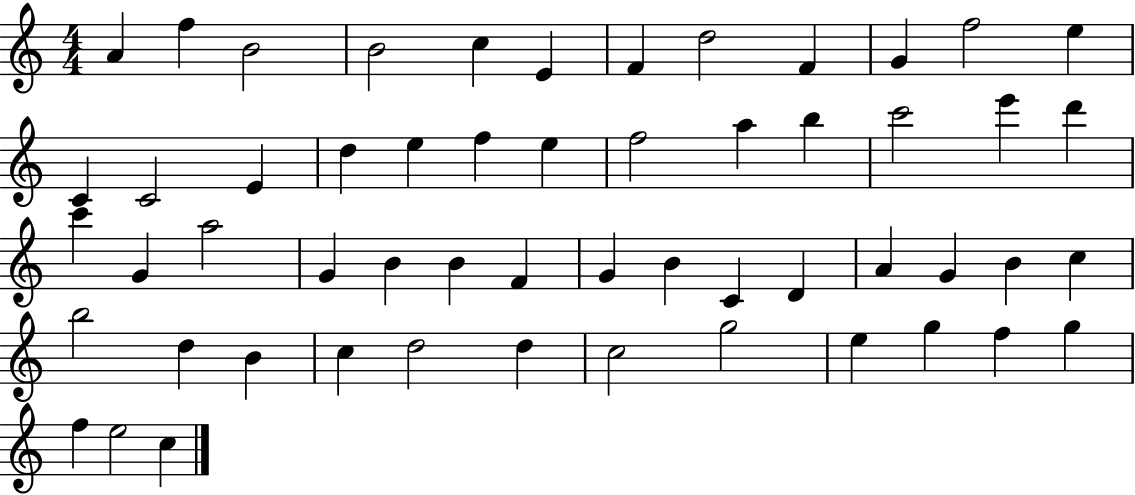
X:1
T:
M:4/4
L:1/8
K:C
A2 f2 B4 | B4 c2 E2 | F2 d4 F2 | G2 f4 e2 |
C2 C4 E2 | d2 e2 f2 e2 | f4 a2 b2 | c'4 e'2 d'2 |
c'2 G2 a4 | G2 B2 B2 F2 | G2 B2 C2 D2 | A2 G2 B2 c2 |
b4 d2 B2 | c2 d4 d2 | c4 g4 | e2 g2 f2 g2 |
f2 e4 c2 |]